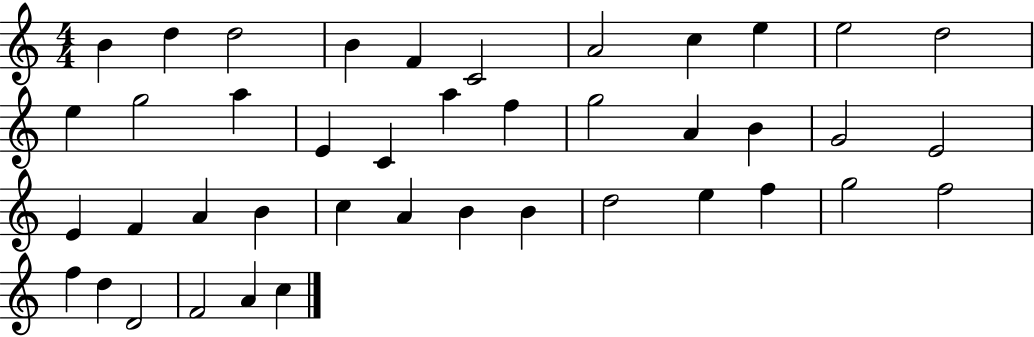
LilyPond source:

{
  \clef treble
  \numericTimeSignature
  \time 4/4
  \key c \major
  b'4 d''4 d''2 | b'4 f'4 c'2 | a'2 c''4 e''4 | e''2 d''2 | \break e''4 g''2 a''4 | e'4 c'4 a''4 f''4 | g''2 a'4 b'4 | g'2 e'2 | \break e'4 f'4 a'4 b'4 | c''4 a'4 b'4 b'4 | d''2 e''4 f''4 | g''2 f''2 | \break f''4 d''4 d'2 | f'2 a'4 c''4 | \bar "|."
}